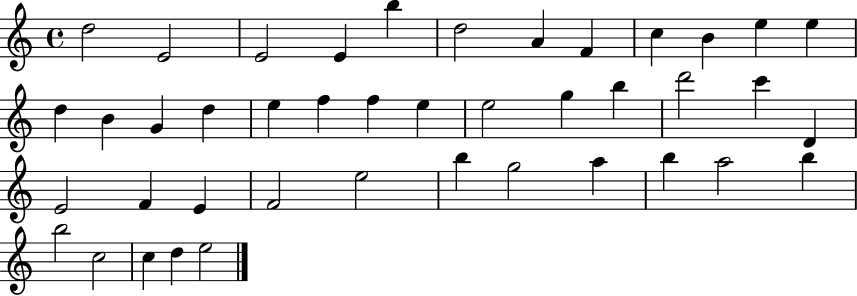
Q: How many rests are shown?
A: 0